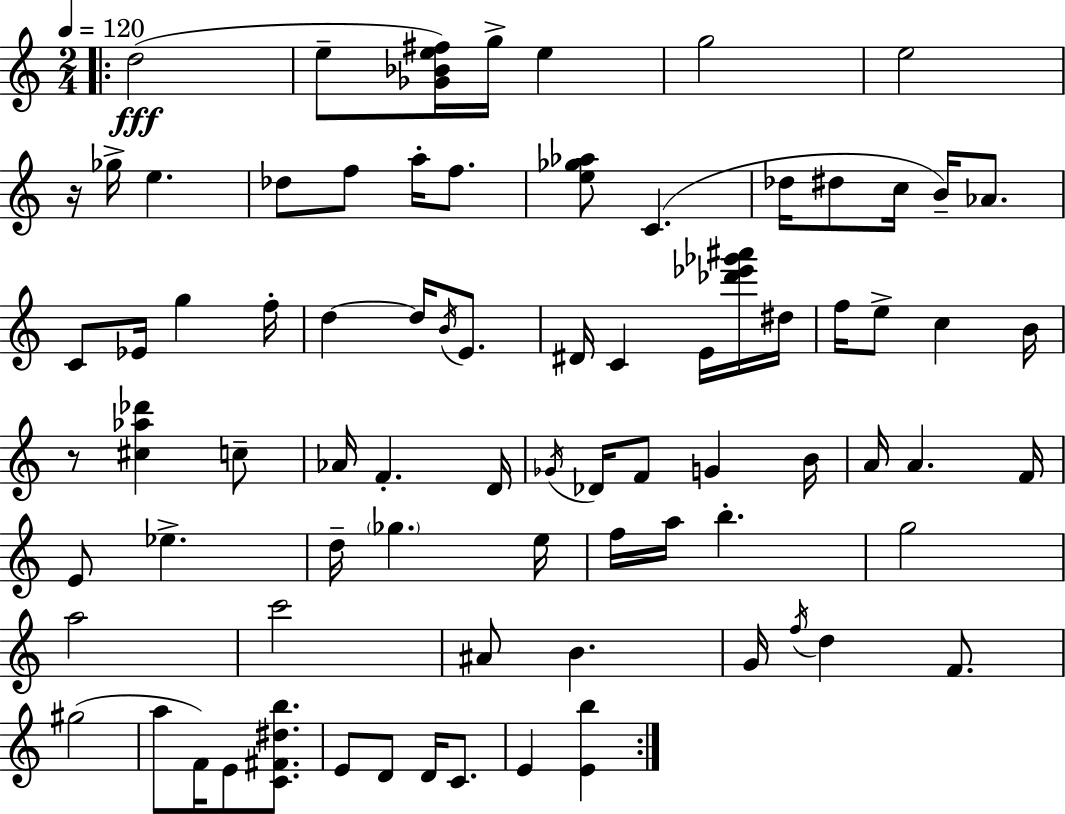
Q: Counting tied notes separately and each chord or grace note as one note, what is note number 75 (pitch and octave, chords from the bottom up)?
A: D4